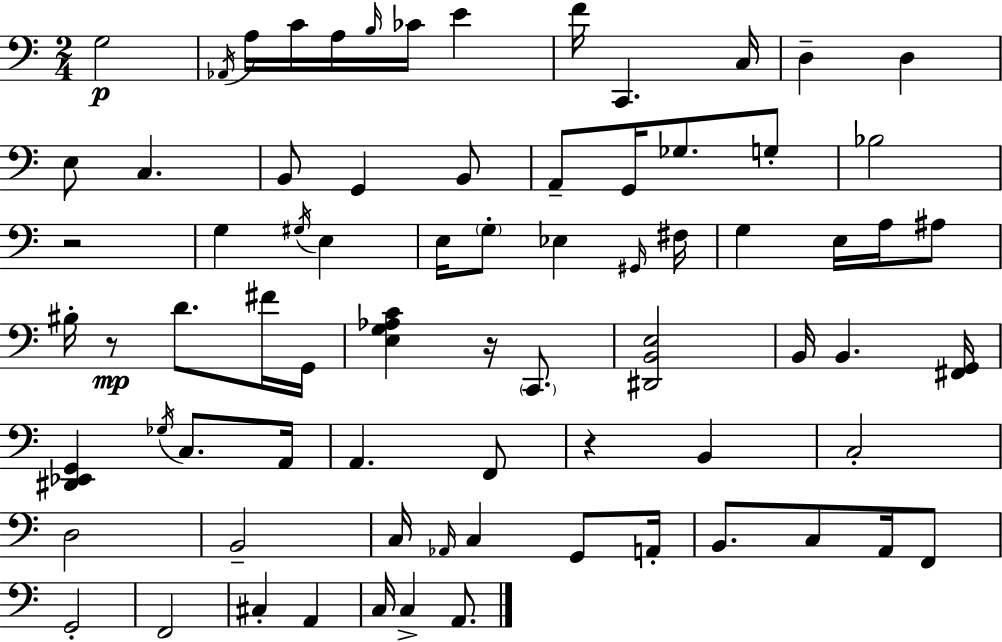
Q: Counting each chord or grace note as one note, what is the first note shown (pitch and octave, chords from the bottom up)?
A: G3